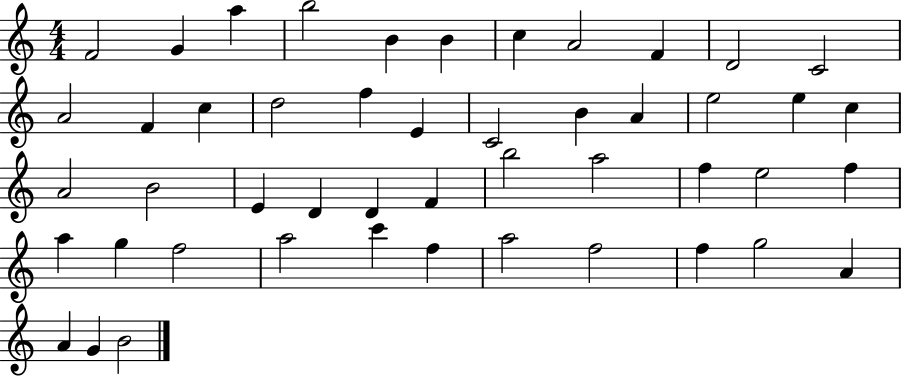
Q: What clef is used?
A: treble